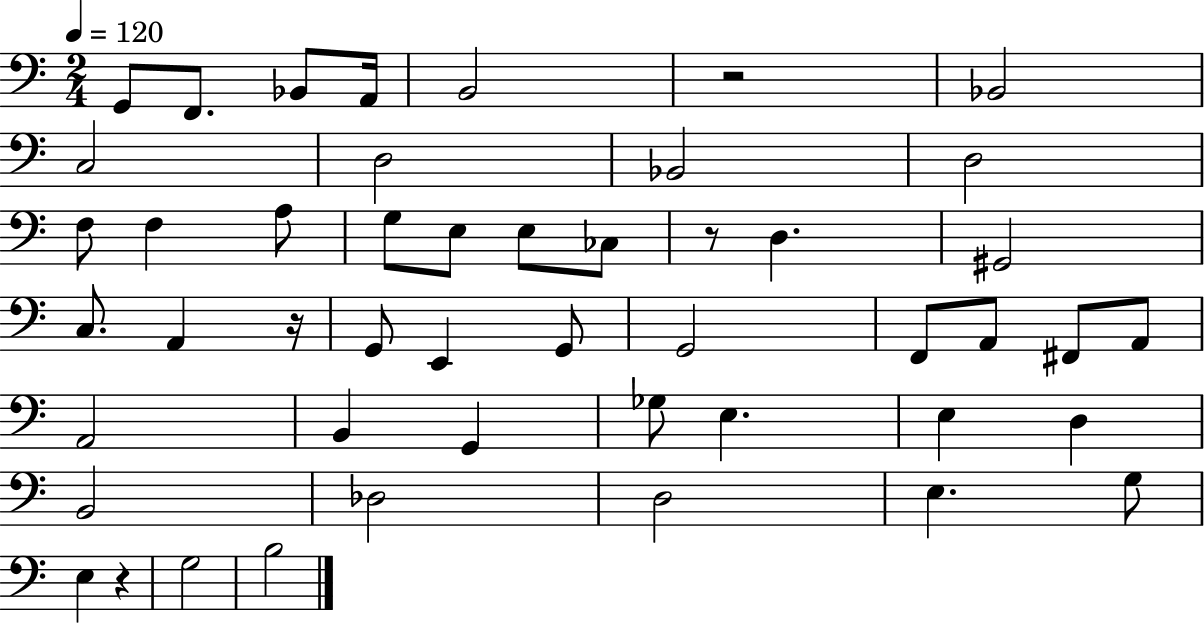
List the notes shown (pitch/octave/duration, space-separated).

G2/e F2/e. Bb2/e A2/s B2/h R/h Bb2/h C3/h D3/h Bb2/h D3/h F3/e F3/q A3/e G3/e E3/e E3/e Cb3/e R/e D3/q. G#2/h C3/e. A2/q R/s G2/e E2/q G2/e G2/h F2/e A2/e F#2/e A2/e A2/h B2/q G2/q Gb3/e E3/q. E3/q D3/q B2/h Db3/h D3/h E3/q. G3/e E3/q R/q G3/h B3/h